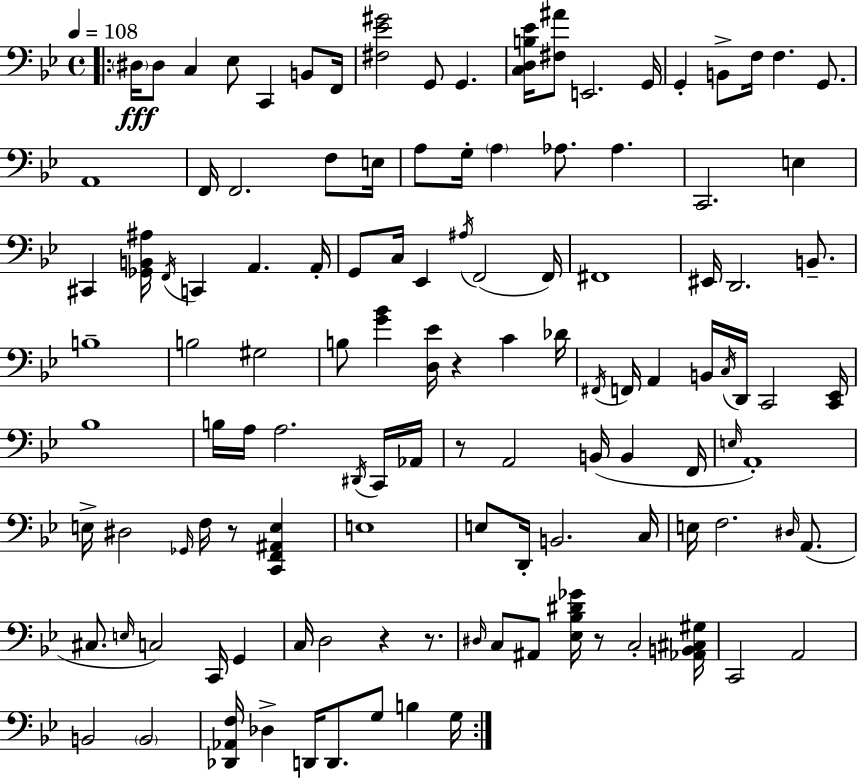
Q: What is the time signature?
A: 4/4